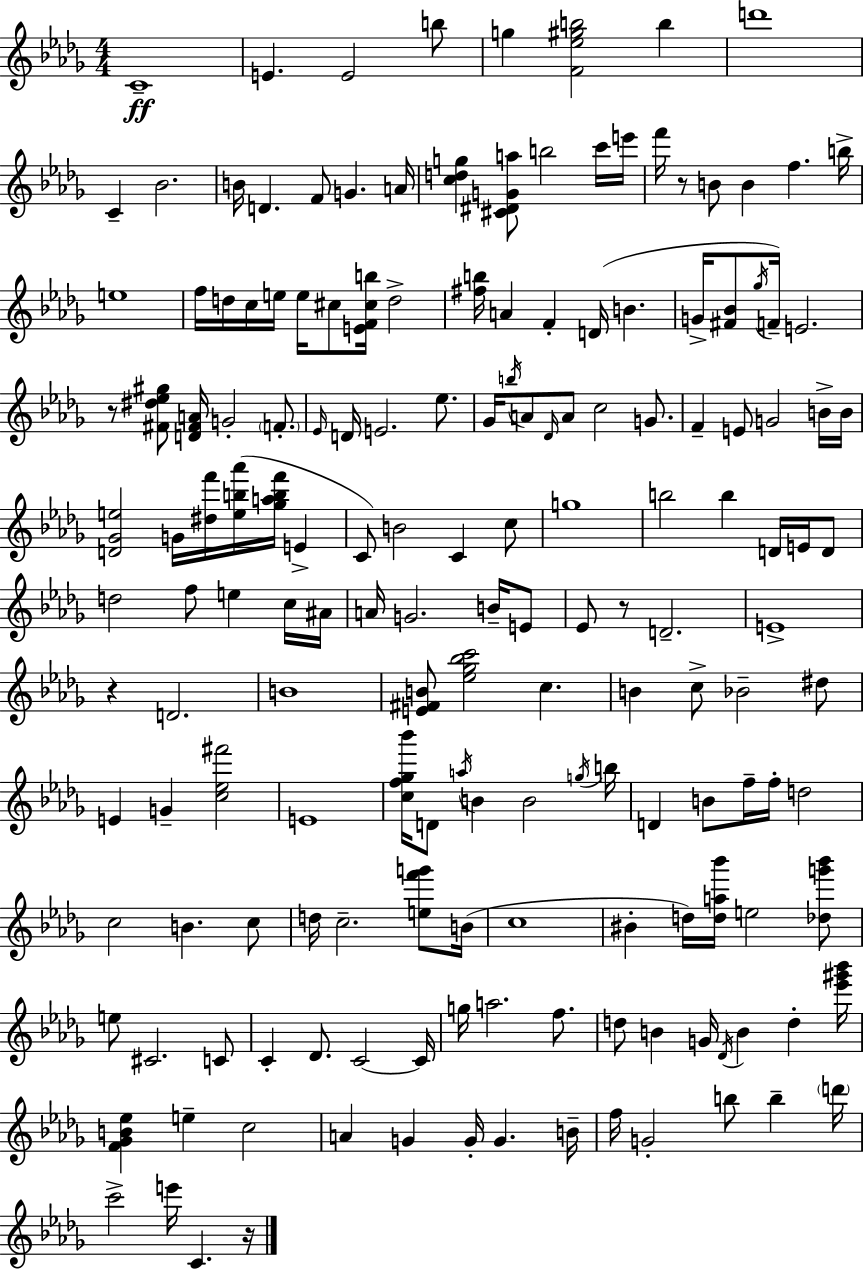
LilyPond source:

{
  \clef treble
  \numericTimeSignature
  \time 4/4
  \key bes \minor
  c'1--\ff | e'4. e'2 b''8 | g''4 <f' ees'' gis'' b''>2 b''4 | d'''1 | \break c'4-- bes'2. | b'16 d'4. f'8 g'4. a'16 | <c'' d'' g''>4 <cis' dis' g' a''>8 b''2 c'''16 e'''16 | f'''16 r8 b'8 b'4 f''4. b''16-> | \break e''1 | f''16 d''16 c''16 e''16 e''16 cis''8 <e' f' cis'' b''>16 d''2-> | <fis'' b''>16 a'4 f'4-. d'16( b'4. | g'16-> <fis' bes'>8 \acciaccatura { ges''16 }) f'16-- e'2. | \break r8 <fis' dis'' ees'' gis''>8 <d' fis' a'>16 g'2-. \parenthesize f'8.-. | \grace { ees'16 } d'16 e'2. ees''8. | ges'16 \acciaccatura { b''16 } a'8 \grace { des'16 } a'8 c''2 g'8. | f'4-- e'8 g'2 b'16-> b'16 | \break <d' ges' e''>2 g'16 <dis'' f'''>16 <e'' b'' aes'''>16( <ges'' a'' b'' f'''>16 e'4-> | c'8) b'2 c'4 c''8 | g''1 | b''2 b''4 d'16 e'16 d'8 | \break d''2 f''8 e''4 c''16 ais'16 | a'16 g'2. b'16-- e'8 | ees'8 r8 d'2.-- | e'1-> | \break r4 d'2. | b'1 | <e' fis' b'>8 <ees'' ges'' bes'' c'''>2 c''4. | b'4 c''8-> bes'2-- dis''8 | \break e'4 g'4-- <c'' ees'' fis'''>2 | e'1 | <c'' f'' ges'' bes'''>16 d'8 \acciaccatura { a''16 } b'4 b'2 \acciaccatura { g''16 } b''16 | d'4 b'8 f''16-- f''16-. d''2 | \break c''2 b'4. c''8 | d''16 c''2.-- <e'' f''' g'''>8 b'16( | c''1 | bis'4-. d''16) <d'' a'' bes'''>16 e''2 <des'' g''' bes'''>8 | \break e''8 cis'2. c'8 | c'4-. des'8. c'2~ c'16 | g''16 a''2. f''8. | d''8 b'4 g'16 \acciaccatura { des'16 } b'4 d''4-. <ees''' gis''' bes'''>16 | \break <f' ges' b' ees''>4 e''4-- c''2 | a'4 g'4 g'16-. g'4. b'16-- | f''16 g'2-. b''8 b''4-- \parenthesize d'''16 | c'''2-> e'''16 c'4. r16 | \break \bar "|."
}